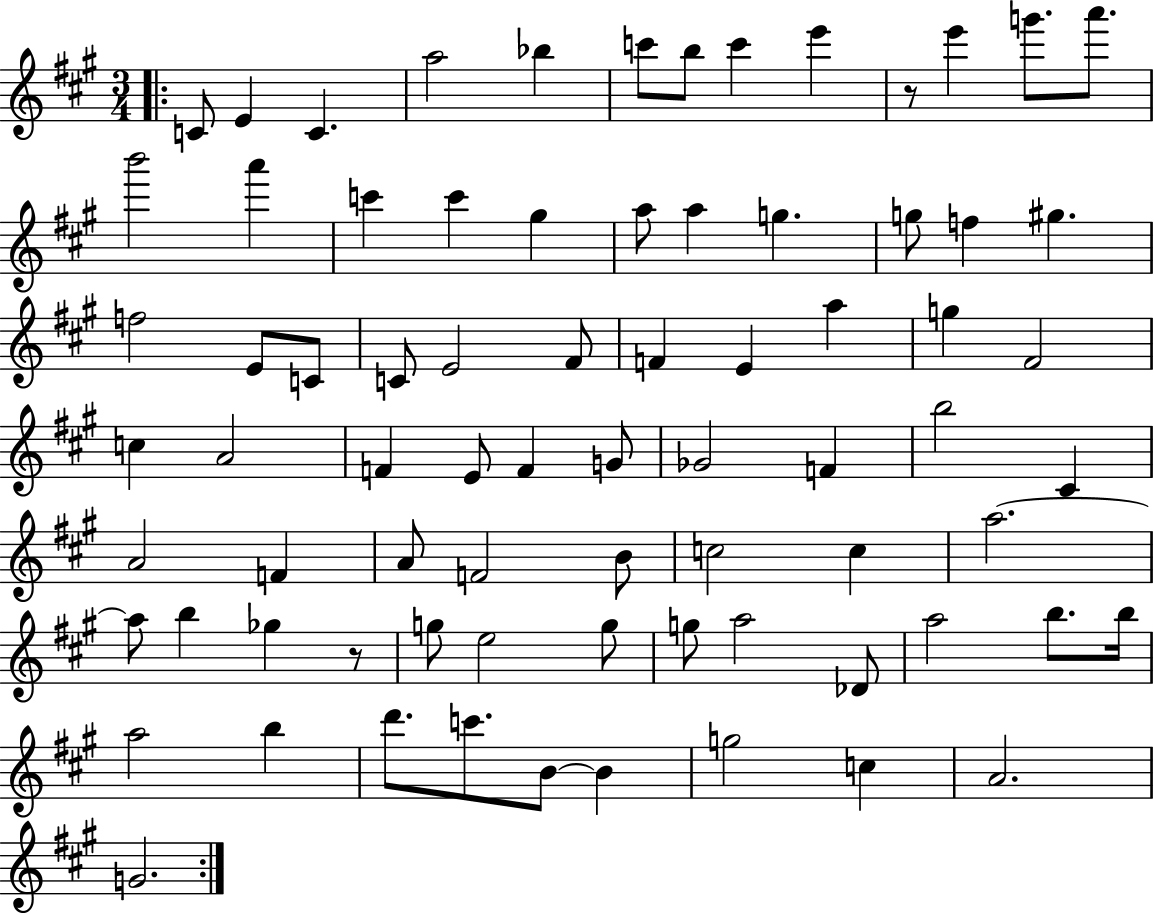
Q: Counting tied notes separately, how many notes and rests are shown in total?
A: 76